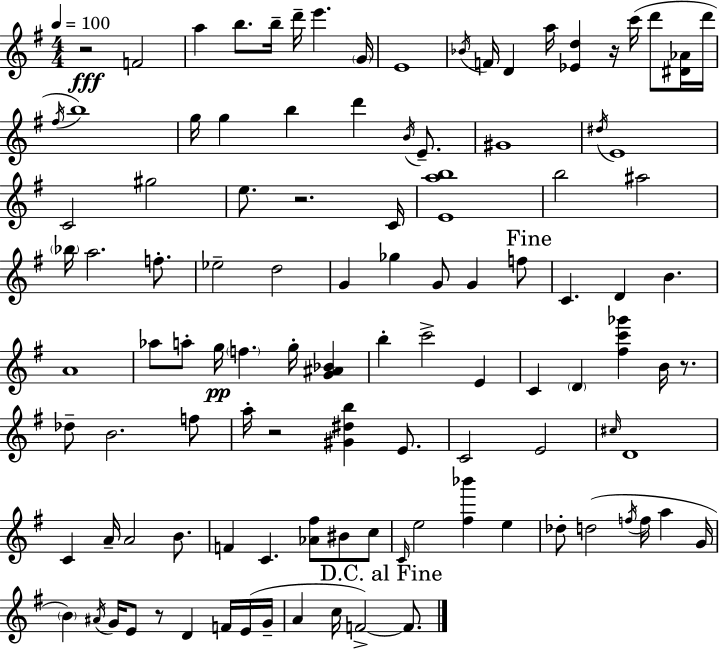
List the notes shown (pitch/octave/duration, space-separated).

R/h F4/h A5/q B5/e. B5/s D6/s E6/q. G4/s E4/w {Bb4/s} F4/s D4/q A5/s [Eb4,D5]/q R/s C6/s D6/e [D#4,Ab4]/s D6/s {F#5/s} B5/w G5/s G5/q B5/q D6/q {B4/s} E4/e. G#4/w {D#5/s} E4/w C4/h G#5/h E5/e. R/h. C4/s [E4,A5,B5]/w B5/h A#5/h Bb5/s A5/h. F5/e. Eb5/h D5/h G4/q Gb5/q G4/e G4/q F5/e C4/q. D4/q B4/q. A4/w Ab5/e A5/e G5/s F5/q. G5/s [G4,A#4,Bb4]/q B5/q C6/h E4/q C4/q D4/q [F#5,C6,Gb6]/q B4/s R/e. Db5/e B4/h. F5/e A5/s R/h [G#4,D#5,B5]/q E4/e. C4/h E4/h {C#5/s} D4/w C4/q A4/s A4/h B4/e. F4/q C4/q. [Ab4,F#5]/e B#4/e C5/e {C4/s} E5/h [F#5,Bb6]/q E5/q Db5/e D5/h {F5/s} F5/s A5/q G4/s B4/q {A#4/s} G4/s E4/e R/e D4/q F4/s E4/s G4/s A4/q C5/s F4/h F4/e.